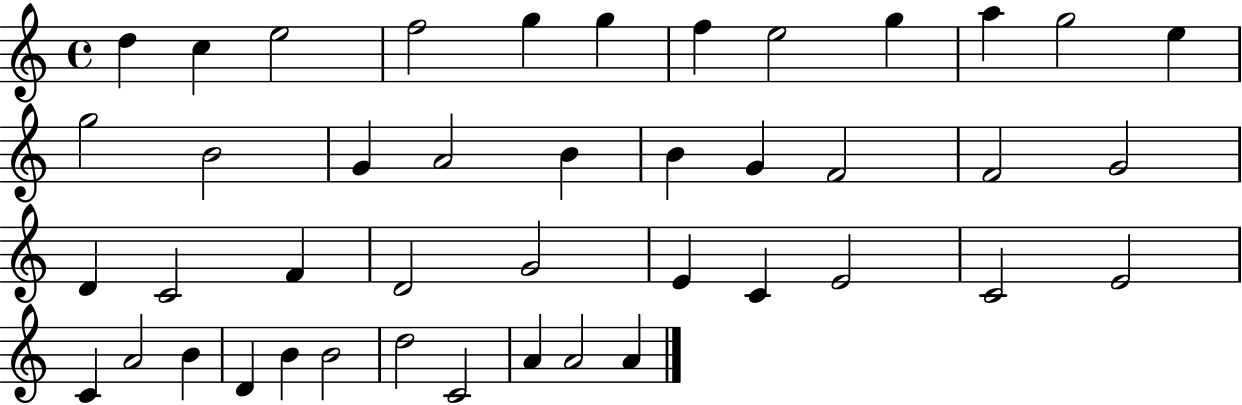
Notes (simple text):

D5/q C5/q E5/h F5/h G5/q G5/q F5/q E5/h G5/q A5/q G5/h E5/q G5/h B4/h G4/q A4/h B4/q B4/q G4/q F4/h F4/h G4/h D4/q C4/h F4/q D4/h G4/h E4/q C4/q E4/h C4/h E4/h C4/q A4/h B4/q D4/q B4/q B4/h D5/h C4/h A4/q A4/h A4/q